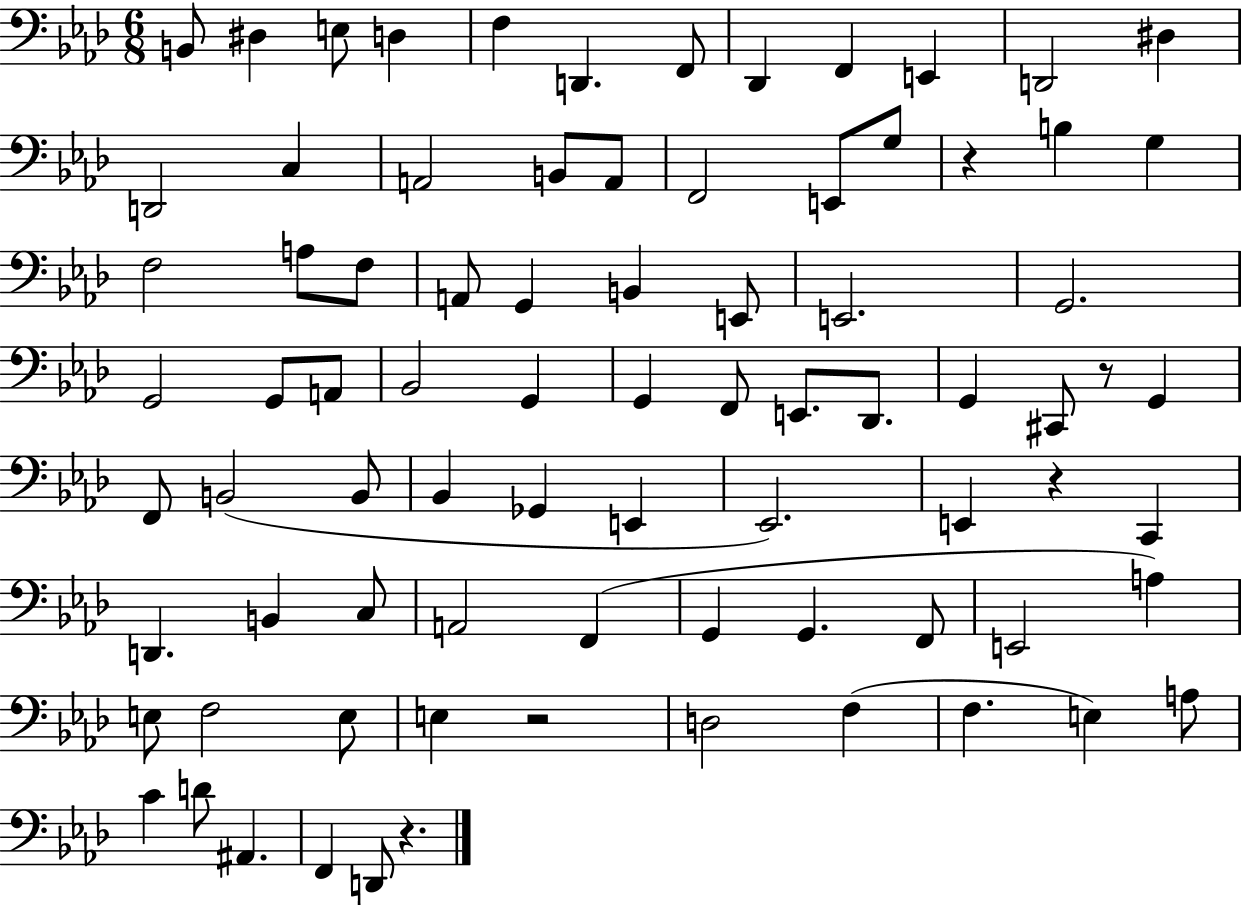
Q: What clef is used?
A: bass